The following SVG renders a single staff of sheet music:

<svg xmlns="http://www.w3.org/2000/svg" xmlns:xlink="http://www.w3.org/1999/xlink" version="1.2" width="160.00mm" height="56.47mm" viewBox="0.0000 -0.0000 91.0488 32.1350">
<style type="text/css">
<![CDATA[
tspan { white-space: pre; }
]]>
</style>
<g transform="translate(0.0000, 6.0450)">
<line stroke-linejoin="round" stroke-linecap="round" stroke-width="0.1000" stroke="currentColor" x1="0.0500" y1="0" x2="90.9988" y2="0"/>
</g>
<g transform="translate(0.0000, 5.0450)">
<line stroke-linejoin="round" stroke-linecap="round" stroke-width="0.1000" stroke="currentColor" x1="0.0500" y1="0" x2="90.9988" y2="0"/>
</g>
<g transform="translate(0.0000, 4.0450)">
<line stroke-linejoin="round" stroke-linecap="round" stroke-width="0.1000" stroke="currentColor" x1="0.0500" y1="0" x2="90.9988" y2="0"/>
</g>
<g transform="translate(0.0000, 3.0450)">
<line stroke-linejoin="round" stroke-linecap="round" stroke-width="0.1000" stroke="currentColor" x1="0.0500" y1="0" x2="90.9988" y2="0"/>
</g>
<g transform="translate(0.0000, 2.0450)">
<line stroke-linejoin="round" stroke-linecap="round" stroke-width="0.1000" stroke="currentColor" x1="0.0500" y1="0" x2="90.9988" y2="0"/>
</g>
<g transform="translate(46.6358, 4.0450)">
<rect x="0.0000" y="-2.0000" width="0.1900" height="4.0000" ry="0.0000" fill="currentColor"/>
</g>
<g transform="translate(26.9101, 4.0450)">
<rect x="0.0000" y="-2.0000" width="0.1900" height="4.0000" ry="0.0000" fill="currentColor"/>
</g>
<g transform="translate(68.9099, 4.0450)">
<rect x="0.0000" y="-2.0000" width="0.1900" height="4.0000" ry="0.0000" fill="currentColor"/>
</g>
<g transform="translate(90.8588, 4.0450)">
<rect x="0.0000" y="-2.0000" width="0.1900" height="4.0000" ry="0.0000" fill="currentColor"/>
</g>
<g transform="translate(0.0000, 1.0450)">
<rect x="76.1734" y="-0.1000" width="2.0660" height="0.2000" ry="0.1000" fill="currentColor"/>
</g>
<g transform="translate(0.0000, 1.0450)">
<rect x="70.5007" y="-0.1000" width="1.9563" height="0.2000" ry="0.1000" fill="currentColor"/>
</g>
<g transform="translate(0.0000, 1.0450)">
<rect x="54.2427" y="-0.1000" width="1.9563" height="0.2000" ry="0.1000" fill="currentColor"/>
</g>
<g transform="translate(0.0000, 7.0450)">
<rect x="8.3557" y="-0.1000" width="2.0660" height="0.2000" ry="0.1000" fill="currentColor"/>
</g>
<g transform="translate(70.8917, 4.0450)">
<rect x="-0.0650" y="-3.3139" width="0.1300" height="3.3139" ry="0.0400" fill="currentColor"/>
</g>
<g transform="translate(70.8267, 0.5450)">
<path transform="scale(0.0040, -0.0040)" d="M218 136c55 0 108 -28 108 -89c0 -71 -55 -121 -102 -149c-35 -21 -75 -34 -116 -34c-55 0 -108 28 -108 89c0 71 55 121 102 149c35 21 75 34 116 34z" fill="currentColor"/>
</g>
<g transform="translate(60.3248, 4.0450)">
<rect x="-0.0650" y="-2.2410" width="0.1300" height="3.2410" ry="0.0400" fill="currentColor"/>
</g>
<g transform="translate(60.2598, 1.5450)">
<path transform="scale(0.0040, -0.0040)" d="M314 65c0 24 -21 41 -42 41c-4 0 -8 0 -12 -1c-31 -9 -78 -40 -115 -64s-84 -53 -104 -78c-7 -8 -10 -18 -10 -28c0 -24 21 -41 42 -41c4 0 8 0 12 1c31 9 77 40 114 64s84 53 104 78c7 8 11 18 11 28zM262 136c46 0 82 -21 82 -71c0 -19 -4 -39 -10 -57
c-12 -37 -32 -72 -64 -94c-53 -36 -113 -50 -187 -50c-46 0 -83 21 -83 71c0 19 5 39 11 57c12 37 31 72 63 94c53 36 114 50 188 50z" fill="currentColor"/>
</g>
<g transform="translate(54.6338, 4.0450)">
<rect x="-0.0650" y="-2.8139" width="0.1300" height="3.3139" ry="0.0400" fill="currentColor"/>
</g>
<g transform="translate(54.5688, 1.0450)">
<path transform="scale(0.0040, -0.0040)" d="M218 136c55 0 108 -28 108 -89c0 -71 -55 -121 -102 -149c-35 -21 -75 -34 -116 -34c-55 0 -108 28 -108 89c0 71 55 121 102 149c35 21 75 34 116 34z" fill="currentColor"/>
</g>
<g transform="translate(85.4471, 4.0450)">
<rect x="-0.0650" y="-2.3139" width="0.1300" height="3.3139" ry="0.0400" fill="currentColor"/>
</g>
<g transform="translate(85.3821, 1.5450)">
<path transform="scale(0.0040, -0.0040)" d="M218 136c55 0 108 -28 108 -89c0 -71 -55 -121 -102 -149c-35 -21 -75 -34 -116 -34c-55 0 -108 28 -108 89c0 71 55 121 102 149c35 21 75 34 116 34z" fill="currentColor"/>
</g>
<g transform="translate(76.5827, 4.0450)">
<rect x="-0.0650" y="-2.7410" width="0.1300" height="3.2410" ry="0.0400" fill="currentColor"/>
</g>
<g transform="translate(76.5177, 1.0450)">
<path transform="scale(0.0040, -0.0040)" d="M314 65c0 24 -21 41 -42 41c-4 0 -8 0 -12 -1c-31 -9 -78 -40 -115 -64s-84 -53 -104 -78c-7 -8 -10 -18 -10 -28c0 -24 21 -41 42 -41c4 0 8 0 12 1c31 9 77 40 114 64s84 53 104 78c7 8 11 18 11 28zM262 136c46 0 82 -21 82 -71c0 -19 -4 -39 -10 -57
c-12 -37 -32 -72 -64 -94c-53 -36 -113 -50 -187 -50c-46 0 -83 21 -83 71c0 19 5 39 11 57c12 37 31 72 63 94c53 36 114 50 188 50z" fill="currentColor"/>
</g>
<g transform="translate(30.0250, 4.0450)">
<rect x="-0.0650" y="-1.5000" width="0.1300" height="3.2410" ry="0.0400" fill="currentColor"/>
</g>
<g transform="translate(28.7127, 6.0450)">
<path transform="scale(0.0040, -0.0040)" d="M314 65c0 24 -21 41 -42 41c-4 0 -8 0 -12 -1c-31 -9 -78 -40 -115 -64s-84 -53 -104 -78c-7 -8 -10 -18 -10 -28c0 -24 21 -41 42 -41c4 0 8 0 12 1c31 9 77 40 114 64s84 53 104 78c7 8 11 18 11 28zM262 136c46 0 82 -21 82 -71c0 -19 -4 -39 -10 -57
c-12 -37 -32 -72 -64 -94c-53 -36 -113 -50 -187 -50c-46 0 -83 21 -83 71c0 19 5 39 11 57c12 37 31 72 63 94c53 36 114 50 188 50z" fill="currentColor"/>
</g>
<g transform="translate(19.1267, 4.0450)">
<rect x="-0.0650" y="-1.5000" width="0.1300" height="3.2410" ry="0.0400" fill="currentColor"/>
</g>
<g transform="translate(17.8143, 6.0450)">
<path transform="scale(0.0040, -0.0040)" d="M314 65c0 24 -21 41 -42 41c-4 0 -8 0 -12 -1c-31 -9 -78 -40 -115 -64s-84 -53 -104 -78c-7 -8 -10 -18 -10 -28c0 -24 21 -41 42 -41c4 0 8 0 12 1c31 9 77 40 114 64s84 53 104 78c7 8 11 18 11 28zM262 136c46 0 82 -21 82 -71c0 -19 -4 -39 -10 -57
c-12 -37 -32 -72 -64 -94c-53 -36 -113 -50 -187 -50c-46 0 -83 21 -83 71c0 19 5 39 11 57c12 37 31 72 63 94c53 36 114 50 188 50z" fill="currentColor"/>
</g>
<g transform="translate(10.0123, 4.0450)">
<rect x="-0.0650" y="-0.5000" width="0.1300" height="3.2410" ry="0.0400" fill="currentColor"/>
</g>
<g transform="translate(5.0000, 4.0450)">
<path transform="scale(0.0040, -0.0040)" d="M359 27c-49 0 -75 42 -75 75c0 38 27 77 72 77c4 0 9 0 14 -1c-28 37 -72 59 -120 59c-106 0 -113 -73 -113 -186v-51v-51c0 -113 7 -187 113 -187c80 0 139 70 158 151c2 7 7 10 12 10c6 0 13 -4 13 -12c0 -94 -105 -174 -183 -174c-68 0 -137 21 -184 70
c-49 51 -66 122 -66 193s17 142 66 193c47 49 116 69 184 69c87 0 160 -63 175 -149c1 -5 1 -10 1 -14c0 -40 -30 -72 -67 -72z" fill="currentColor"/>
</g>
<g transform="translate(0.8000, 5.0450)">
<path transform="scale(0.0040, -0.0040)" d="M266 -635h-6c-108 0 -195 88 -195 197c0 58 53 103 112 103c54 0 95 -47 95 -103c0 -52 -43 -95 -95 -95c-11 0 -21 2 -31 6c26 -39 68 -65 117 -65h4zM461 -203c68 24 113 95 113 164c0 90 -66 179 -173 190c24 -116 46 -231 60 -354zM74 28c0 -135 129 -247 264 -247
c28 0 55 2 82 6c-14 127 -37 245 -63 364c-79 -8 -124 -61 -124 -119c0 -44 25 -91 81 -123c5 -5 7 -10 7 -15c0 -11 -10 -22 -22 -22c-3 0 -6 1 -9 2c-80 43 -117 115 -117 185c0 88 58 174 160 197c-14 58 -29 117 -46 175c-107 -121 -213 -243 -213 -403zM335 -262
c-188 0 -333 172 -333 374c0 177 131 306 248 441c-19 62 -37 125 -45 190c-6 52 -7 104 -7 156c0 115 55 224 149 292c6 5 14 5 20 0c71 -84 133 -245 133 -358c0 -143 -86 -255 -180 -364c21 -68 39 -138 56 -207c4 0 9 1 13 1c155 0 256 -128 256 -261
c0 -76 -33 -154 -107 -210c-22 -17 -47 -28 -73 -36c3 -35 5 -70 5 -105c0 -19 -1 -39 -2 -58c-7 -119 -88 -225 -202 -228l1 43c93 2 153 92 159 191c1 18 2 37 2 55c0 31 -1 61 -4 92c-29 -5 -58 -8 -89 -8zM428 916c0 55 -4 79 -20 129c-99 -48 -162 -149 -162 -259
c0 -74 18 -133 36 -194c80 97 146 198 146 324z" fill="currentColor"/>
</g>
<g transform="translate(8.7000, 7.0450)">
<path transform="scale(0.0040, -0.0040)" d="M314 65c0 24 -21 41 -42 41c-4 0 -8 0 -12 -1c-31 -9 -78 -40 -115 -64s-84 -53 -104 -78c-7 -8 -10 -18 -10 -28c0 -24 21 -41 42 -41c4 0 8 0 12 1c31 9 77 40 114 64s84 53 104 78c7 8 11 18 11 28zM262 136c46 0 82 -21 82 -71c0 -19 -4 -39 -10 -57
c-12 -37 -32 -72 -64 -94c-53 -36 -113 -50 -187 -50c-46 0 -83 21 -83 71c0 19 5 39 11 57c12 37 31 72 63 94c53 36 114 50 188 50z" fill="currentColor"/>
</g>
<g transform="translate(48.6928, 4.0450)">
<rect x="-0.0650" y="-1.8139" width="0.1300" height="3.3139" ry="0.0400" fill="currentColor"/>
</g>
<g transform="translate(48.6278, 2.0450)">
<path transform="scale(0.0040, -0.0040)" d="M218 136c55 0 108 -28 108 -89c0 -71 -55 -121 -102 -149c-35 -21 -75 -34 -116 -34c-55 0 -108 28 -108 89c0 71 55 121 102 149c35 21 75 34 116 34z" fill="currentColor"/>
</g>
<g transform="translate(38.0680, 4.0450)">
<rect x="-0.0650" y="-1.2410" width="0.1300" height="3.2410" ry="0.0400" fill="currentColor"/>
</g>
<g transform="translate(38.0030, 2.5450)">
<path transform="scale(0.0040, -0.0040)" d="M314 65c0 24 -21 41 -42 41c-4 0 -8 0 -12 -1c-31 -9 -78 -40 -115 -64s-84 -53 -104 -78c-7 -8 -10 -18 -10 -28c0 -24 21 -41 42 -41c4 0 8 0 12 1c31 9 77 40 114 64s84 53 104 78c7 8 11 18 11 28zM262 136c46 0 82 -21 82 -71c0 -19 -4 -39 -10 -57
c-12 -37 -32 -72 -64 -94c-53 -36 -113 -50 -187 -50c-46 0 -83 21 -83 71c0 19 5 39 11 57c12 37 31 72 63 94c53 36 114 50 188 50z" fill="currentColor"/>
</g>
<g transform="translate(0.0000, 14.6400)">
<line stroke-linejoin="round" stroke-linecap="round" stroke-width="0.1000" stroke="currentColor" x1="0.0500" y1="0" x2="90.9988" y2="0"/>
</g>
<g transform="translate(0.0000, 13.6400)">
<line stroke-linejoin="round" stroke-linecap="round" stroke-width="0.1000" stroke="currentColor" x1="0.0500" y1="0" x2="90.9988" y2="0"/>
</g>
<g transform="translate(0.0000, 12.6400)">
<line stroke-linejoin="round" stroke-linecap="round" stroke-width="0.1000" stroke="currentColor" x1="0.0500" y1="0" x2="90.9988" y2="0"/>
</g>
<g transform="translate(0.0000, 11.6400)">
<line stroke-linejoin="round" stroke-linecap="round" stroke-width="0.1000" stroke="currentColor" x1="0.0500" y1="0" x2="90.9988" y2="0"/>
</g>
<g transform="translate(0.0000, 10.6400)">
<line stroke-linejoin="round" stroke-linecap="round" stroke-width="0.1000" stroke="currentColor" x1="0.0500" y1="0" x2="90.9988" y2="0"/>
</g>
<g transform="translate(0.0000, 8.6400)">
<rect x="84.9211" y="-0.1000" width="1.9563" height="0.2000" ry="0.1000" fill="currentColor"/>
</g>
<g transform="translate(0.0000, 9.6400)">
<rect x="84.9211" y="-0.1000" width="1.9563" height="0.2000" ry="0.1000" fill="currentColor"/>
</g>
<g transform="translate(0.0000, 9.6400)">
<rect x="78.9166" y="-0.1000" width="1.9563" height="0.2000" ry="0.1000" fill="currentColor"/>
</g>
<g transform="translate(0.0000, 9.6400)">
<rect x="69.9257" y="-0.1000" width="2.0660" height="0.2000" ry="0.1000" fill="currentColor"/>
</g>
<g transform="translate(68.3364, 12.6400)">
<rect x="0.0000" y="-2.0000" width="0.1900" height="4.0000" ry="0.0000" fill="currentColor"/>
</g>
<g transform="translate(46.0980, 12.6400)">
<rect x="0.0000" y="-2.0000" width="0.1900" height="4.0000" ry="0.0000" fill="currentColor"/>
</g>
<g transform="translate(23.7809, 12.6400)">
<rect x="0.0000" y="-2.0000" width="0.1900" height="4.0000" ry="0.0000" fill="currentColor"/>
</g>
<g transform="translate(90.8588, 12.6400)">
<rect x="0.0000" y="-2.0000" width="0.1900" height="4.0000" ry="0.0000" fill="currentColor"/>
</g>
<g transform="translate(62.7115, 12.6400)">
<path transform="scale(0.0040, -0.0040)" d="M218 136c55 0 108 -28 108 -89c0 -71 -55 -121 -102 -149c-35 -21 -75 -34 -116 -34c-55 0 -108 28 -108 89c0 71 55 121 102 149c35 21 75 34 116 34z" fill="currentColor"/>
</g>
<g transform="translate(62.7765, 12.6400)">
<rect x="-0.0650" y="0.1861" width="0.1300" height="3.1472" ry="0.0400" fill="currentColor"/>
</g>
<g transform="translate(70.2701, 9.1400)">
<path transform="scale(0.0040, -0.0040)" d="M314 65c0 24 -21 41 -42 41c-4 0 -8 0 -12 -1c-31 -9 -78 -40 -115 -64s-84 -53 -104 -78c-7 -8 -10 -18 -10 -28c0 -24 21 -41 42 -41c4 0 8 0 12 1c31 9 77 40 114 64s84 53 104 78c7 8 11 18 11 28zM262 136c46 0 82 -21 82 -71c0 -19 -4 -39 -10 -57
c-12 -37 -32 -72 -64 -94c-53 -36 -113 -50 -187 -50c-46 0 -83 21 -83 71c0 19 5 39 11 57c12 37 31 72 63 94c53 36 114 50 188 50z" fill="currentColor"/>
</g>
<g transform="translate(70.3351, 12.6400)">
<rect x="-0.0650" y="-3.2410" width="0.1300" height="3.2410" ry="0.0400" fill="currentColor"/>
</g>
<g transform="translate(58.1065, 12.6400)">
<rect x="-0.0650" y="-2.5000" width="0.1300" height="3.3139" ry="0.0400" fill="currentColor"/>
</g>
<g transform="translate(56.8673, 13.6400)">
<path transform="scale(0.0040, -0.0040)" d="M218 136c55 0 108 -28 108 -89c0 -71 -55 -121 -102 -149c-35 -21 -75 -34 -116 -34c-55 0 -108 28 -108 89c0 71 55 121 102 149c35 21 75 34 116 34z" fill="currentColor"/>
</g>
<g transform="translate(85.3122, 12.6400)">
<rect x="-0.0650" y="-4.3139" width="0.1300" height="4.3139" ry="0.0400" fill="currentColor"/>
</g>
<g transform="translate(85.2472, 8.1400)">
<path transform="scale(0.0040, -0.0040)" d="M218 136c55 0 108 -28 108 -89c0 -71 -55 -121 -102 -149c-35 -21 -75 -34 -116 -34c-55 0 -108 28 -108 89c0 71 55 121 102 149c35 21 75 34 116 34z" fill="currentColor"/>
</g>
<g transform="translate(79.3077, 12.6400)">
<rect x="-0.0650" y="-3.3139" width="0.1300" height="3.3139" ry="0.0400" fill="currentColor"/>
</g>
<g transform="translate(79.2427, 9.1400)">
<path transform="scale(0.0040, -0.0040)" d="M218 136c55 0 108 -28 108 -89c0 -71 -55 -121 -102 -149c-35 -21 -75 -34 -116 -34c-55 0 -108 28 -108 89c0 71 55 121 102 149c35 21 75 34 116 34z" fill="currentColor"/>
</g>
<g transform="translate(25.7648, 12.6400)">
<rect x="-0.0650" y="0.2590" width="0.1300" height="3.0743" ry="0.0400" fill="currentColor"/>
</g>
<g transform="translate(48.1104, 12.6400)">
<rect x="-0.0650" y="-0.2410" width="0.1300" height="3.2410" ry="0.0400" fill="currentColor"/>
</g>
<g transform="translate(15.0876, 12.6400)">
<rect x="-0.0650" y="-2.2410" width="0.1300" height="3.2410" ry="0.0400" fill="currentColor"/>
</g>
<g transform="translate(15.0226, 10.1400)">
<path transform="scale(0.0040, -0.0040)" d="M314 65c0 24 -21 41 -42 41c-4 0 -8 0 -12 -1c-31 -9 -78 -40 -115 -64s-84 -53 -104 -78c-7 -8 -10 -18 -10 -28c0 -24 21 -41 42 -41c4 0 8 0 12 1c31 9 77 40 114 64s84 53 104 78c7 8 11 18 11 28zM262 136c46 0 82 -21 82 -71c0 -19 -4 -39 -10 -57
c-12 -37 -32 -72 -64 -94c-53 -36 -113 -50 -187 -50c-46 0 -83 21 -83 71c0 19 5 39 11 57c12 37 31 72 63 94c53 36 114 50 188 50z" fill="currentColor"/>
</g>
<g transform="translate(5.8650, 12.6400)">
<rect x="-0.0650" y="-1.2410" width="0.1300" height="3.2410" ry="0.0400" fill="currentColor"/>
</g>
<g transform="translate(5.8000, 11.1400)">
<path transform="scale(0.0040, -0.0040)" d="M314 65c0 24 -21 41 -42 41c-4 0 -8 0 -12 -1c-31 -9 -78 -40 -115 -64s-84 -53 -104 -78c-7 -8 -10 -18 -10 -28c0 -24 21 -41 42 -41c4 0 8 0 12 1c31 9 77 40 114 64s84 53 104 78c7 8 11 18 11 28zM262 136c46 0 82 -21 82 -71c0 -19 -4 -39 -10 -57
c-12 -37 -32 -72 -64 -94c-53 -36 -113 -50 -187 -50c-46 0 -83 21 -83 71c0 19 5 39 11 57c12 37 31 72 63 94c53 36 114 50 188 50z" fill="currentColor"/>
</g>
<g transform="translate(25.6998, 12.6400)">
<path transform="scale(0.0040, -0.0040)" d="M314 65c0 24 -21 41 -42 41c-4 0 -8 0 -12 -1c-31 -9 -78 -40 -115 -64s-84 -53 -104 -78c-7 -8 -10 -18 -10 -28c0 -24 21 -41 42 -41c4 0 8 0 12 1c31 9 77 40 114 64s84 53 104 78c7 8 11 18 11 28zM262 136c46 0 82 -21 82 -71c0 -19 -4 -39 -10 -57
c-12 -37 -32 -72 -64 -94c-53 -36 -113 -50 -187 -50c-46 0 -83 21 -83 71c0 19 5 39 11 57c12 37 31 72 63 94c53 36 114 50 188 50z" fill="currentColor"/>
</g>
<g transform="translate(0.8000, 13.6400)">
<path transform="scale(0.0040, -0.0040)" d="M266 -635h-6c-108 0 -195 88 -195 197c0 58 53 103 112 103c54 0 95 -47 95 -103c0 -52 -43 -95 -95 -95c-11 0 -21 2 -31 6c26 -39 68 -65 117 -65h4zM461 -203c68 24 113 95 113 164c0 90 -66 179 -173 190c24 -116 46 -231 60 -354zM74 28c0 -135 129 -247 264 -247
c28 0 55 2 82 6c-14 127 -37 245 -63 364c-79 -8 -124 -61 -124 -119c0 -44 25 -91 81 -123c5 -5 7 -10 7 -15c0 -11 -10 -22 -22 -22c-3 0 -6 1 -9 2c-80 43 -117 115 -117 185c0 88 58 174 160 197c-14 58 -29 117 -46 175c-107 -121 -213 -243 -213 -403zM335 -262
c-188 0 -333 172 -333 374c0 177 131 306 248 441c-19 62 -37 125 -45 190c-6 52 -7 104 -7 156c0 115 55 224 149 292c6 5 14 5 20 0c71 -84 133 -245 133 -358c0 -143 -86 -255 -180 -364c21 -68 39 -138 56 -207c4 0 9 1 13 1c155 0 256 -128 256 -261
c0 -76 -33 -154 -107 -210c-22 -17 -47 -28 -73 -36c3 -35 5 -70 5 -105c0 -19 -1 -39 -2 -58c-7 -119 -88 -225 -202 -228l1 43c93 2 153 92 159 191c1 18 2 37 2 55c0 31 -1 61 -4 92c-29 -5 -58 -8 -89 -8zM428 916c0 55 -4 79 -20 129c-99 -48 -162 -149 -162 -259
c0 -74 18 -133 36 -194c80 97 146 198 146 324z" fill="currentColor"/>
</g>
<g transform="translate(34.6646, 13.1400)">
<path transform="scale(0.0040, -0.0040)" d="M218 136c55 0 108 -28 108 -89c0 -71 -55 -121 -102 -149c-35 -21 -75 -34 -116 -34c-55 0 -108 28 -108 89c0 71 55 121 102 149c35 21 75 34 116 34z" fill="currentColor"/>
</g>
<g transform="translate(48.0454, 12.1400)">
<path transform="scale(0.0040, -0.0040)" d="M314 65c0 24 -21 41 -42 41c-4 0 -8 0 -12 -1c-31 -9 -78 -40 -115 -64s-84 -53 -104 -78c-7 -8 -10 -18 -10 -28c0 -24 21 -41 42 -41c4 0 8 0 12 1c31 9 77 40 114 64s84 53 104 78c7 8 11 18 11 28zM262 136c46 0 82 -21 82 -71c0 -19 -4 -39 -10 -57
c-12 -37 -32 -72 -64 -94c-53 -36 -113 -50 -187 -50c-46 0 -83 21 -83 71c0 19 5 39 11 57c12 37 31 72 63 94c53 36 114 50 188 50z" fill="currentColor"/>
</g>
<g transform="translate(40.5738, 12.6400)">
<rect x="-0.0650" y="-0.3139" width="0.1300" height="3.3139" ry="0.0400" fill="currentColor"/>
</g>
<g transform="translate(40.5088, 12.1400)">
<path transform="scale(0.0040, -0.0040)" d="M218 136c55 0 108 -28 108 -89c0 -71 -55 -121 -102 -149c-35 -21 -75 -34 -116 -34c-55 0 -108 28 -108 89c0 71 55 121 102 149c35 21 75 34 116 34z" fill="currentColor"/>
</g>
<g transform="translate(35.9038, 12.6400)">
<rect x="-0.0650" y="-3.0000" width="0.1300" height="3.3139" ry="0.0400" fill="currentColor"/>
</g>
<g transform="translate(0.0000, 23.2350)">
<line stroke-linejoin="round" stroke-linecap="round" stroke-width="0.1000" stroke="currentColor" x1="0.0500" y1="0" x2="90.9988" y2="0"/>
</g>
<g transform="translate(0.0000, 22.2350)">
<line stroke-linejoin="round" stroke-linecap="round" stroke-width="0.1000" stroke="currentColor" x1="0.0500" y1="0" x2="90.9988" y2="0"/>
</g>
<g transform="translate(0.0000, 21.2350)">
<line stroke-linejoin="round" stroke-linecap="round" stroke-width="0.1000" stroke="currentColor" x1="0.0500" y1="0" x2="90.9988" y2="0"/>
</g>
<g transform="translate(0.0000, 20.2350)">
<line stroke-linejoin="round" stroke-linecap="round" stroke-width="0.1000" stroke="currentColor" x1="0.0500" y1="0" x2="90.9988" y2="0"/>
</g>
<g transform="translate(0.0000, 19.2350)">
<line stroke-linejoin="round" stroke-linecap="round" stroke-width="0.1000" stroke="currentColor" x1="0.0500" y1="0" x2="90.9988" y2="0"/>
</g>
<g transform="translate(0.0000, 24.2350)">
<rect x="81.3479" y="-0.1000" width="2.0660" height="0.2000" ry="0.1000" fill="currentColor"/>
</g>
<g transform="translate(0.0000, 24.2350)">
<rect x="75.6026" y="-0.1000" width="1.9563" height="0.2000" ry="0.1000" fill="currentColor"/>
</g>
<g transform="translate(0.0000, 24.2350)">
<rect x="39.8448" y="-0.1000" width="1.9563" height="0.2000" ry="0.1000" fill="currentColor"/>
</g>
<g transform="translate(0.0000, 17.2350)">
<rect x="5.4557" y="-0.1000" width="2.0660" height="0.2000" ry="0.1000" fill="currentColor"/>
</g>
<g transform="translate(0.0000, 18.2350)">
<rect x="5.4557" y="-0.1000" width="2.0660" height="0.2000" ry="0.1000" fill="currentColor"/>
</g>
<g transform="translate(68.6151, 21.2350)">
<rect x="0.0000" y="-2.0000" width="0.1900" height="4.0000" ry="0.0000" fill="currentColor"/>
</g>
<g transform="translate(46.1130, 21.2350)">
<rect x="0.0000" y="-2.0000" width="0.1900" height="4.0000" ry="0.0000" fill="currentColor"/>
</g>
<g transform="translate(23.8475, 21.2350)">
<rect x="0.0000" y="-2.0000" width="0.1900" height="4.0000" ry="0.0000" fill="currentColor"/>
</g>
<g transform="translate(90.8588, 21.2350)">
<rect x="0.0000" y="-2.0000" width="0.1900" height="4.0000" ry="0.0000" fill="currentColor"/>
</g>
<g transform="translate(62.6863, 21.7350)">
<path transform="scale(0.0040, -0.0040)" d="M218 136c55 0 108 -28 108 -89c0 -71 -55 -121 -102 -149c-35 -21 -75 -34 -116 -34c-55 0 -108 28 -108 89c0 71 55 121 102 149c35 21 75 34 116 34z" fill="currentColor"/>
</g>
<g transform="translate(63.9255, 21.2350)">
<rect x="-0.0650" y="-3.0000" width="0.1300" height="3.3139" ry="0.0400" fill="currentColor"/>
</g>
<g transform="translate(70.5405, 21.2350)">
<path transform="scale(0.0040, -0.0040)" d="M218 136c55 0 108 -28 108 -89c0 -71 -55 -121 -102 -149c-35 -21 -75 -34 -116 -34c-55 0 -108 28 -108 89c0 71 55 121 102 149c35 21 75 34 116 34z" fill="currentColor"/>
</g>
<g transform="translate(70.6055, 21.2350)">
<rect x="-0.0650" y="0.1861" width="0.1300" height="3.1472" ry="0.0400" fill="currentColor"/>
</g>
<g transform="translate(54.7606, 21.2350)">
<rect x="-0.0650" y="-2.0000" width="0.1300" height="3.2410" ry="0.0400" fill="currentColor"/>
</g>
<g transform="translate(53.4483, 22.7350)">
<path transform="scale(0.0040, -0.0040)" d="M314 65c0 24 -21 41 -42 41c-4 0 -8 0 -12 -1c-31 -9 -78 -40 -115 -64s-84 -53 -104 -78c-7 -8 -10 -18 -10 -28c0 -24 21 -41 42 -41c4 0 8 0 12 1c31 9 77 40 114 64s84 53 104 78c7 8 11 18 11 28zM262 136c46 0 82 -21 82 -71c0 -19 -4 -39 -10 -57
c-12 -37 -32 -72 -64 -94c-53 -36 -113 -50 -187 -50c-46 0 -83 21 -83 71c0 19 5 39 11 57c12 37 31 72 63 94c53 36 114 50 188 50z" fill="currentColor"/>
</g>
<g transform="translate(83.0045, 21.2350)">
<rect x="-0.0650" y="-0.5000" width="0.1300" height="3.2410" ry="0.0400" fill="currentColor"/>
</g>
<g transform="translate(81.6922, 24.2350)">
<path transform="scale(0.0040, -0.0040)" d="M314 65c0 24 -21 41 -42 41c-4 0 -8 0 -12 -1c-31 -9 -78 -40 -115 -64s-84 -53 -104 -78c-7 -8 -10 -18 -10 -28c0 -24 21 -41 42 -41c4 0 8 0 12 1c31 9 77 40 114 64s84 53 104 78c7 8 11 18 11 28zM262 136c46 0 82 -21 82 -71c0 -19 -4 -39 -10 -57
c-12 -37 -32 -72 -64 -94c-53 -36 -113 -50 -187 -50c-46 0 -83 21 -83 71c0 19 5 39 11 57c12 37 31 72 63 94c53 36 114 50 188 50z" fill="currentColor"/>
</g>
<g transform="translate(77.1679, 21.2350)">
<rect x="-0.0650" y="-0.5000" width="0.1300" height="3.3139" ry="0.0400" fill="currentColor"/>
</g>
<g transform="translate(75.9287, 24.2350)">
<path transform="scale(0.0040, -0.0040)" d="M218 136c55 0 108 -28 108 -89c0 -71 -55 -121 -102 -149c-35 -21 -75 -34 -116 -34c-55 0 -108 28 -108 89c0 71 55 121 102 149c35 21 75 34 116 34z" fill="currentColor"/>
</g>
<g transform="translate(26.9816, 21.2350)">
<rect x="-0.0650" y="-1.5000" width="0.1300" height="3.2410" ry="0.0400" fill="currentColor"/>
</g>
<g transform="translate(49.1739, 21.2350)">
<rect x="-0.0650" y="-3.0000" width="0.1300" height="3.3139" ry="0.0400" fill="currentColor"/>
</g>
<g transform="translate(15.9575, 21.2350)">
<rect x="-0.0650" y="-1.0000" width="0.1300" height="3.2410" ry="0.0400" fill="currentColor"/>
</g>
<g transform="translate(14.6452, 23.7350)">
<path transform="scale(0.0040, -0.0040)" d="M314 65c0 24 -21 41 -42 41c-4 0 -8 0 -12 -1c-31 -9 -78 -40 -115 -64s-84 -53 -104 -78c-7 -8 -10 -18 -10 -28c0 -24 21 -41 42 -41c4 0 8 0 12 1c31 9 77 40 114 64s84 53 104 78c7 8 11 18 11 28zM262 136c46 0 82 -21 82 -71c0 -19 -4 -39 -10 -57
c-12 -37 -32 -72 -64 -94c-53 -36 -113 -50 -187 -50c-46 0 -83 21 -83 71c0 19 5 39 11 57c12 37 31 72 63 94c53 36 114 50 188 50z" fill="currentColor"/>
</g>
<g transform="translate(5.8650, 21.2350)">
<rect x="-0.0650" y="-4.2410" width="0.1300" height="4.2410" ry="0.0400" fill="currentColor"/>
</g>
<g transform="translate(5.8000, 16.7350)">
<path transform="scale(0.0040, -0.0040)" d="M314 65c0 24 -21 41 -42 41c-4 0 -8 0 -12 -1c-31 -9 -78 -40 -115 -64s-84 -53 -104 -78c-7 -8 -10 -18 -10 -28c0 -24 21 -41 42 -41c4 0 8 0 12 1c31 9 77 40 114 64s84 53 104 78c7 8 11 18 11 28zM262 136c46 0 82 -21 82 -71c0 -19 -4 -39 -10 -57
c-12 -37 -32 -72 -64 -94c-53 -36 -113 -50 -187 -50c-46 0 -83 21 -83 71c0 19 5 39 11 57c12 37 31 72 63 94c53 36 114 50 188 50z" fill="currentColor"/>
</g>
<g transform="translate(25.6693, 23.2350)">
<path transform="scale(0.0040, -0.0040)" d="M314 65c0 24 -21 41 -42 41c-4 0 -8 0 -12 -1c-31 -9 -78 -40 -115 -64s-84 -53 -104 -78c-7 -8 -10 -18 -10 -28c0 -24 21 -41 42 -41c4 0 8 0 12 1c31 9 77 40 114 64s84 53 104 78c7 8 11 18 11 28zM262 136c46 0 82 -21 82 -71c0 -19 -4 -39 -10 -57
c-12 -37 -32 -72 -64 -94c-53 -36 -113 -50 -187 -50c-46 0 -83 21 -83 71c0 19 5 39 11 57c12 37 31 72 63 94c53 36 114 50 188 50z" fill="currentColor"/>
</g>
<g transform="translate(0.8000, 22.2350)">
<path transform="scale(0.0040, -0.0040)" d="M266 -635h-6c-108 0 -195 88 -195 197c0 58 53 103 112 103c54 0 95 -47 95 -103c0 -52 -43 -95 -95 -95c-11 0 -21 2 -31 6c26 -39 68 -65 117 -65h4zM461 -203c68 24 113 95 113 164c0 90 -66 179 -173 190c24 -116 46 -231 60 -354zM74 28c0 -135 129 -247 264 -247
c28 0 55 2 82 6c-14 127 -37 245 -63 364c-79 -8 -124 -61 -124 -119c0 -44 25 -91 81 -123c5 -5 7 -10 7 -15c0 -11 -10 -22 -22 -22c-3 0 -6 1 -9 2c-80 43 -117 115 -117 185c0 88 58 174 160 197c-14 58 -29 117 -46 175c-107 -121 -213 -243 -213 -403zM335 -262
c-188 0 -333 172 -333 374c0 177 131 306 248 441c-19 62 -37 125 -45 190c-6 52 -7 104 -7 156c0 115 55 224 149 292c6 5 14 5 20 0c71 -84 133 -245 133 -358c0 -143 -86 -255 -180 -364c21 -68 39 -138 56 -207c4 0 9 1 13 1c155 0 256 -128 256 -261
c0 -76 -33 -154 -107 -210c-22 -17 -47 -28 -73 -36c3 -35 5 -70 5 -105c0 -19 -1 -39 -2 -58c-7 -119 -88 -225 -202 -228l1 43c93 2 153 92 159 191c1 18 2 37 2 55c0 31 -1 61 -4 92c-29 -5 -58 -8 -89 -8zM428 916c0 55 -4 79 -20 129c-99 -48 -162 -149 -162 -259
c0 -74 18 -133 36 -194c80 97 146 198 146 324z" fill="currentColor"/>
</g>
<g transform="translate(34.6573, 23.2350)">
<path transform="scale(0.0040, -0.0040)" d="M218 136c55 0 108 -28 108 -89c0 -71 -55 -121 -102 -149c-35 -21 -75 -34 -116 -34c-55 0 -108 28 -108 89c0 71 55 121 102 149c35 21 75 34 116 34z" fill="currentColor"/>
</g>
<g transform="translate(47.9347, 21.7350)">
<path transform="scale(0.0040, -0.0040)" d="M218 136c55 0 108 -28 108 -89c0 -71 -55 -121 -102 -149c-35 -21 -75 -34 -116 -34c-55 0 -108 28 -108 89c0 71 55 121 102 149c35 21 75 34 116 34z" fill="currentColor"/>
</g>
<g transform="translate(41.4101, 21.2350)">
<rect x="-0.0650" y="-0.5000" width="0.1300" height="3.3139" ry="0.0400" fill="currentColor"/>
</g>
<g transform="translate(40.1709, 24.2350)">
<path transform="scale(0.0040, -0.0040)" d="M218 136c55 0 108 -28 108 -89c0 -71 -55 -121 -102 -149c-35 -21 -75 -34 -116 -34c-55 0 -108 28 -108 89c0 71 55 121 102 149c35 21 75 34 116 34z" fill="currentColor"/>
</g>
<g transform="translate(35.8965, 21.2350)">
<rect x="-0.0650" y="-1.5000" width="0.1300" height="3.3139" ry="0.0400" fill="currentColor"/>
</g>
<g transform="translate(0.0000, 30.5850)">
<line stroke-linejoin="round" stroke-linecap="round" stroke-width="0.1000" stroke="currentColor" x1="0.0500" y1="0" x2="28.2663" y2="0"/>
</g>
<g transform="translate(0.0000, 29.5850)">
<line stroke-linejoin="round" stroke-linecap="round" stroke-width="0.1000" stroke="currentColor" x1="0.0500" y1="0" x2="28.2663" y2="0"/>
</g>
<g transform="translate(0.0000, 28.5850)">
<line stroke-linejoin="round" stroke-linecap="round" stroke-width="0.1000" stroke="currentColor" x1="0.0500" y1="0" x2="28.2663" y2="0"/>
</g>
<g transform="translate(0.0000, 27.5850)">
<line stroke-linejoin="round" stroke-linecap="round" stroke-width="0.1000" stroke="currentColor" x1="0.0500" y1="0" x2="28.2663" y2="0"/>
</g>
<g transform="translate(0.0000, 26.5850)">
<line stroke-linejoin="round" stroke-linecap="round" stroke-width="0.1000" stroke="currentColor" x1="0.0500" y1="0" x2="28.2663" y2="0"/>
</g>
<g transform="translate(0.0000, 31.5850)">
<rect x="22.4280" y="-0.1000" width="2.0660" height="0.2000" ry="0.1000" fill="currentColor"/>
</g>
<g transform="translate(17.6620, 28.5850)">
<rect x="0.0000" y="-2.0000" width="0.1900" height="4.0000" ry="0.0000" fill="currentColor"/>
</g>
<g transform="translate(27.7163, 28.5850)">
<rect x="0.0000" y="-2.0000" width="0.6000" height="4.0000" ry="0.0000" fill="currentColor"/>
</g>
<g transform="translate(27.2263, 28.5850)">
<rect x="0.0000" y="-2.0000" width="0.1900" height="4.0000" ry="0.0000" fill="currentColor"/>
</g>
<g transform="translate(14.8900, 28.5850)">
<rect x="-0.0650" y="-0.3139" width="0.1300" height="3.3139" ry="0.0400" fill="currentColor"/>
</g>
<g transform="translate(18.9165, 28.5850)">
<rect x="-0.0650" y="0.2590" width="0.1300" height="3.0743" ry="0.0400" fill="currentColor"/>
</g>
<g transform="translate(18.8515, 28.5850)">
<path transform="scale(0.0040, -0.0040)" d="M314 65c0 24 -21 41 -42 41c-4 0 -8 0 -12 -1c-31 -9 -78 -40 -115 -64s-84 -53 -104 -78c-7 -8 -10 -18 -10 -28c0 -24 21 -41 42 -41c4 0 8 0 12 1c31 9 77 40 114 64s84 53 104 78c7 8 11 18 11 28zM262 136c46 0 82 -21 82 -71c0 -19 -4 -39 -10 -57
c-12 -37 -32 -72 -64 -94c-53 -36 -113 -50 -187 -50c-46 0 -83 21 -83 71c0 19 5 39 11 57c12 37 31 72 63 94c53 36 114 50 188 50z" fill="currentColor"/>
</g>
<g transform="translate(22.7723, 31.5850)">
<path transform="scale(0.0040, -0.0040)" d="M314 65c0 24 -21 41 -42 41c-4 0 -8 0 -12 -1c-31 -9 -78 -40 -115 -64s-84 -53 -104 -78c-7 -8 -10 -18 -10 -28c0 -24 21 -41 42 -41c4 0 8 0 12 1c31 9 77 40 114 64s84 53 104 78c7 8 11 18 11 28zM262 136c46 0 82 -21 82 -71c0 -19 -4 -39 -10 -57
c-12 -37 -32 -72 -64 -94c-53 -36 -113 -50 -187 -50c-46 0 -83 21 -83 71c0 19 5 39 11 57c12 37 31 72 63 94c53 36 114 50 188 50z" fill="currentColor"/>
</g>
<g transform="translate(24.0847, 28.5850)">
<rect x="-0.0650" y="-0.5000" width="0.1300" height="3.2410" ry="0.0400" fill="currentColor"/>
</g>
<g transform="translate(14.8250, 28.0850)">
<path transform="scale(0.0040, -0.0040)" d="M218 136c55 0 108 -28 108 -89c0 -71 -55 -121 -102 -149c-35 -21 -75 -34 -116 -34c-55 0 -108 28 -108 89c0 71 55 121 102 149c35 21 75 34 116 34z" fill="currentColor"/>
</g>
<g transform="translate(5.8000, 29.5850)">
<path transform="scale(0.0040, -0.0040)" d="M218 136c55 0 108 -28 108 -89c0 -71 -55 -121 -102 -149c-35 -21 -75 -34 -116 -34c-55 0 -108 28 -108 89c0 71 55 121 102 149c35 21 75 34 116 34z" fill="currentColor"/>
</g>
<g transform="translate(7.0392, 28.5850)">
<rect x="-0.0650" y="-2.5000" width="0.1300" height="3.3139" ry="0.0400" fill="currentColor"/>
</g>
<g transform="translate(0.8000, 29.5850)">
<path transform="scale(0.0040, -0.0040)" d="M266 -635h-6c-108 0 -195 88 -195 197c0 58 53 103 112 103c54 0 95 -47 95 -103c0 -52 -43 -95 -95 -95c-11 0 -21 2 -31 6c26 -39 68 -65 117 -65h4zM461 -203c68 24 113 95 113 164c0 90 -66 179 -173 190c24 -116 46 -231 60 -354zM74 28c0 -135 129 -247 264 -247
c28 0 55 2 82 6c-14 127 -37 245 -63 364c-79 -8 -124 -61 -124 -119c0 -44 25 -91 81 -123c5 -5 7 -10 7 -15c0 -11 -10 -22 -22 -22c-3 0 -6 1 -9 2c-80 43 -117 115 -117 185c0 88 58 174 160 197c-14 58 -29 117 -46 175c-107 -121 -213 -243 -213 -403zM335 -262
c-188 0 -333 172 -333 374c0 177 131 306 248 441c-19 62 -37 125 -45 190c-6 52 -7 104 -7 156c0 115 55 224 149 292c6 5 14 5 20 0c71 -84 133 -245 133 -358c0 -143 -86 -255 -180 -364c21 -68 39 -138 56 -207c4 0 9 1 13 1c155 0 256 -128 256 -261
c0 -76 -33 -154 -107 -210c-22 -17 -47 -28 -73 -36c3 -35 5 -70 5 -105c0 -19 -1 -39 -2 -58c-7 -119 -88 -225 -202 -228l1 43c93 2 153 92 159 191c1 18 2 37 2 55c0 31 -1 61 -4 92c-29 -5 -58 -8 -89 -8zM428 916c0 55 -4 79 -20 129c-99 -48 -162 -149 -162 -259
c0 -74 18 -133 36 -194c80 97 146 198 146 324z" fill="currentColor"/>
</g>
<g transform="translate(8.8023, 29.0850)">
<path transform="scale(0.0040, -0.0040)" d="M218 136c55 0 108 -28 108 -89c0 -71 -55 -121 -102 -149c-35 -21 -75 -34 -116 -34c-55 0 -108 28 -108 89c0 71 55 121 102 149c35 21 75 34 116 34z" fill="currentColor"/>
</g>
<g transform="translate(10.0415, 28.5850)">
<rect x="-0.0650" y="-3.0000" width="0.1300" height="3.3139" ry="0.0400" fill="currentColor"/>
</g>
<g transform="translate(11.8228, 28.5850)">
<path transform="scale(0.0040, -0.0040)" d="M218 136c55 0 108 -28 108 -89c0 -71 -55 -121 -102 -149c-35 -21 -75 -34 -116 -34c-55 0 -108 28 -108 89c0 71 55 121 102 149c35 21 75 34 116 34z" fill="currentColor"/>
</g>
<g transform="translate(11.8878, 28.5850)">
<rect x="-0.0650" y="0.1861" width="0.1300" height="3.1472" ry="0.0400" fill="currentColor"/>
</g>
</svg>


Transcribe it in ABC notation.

X:1
T:
M:C
L:1/8
K:C
C4 E4 | E4 e4 | f2 a2 g4 | b2 a4 g2 |
e4 g4 | B4 A2 c2 | c4 G2 B2 | b4 b2 d'2 |
d'4 D4 | E4 E2 C2 | A2 F4 A2 | B2 C2 C4 |
G2 A2 B2 c2 | B4 C4 |]